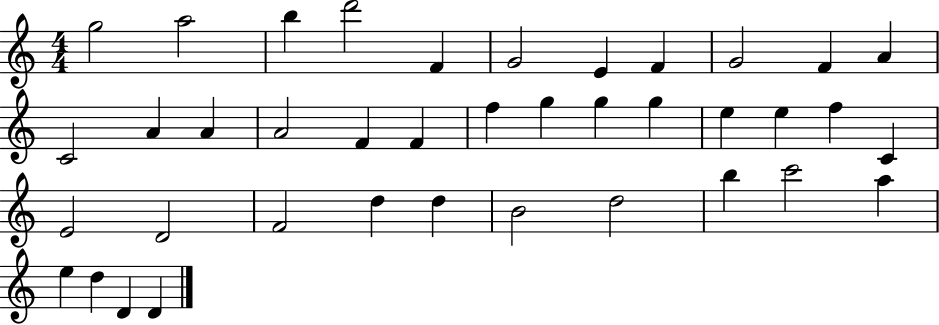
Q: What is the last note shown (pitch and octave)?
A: D4